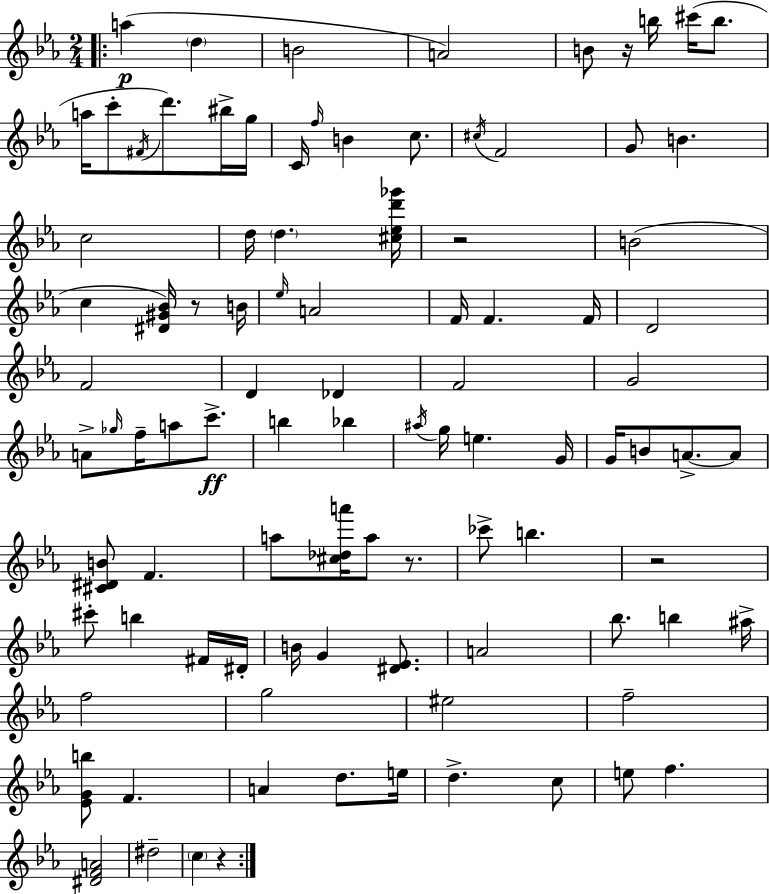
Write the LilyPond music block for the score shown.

{
  \clef treble
  \numericTimeSignature
  \time 2/4
  \key c \minor
  \repeat volta 2 { \bar ".|:" a''4(\p \parenthesize d''4 | b'2 | a'2) | b'8 r16 b''16 cis'''16( b''8. | \break a''16 c'''8-. \acciaccatura { fis'16 }) d'''8. bis''16-> g''16 | c'16 \grace { f''16 } b'4 c''8. | \acciaccatura { cis''16 } f'2 | g'8 b'4. | \break c''2 | d''16 \parenthesize d''4. <cis'' ees'' d''' ges'''>16 | r2 | b'2( | \break c''4 <dis' gis' bes'>16) r8 b'16 | \grace { ees''16 } a'2 | f'16 f'4. f'16 | d'2 | \break f'2 | d'4 des'4 | f'2 | g'2 | \break a'8-> \grace { ges''16 } f''16-- a''8 c'''8.->\ff | b''4 bes''4 | \acciaccatura { ais''16 } g''16 e''4. g'16 | g'16 b'8 a'8.->~ a'8 | \break <cis' dis' b'>8 f'4. | a''8 <cis'' des'' a'''>16 a''8 r8. | ces'''8-> b''4. | r2 | \break cis'''8-. b''4 fis'16 dis'16-. | b'16 g'4 <dis' ees'>8. | a'2 | bes''8. b''4 ais''16-> | \break f''2 | g''2 | eis''2 | f''2-- | \break <ees' g' b''>8 f'4. | a'4 d''8. e''16 | d''4.-> c''8 | e''8 f''4. | \break <dis' f' a'>2 | dis''2-- | \parenthesize c''4 r4 | }
}